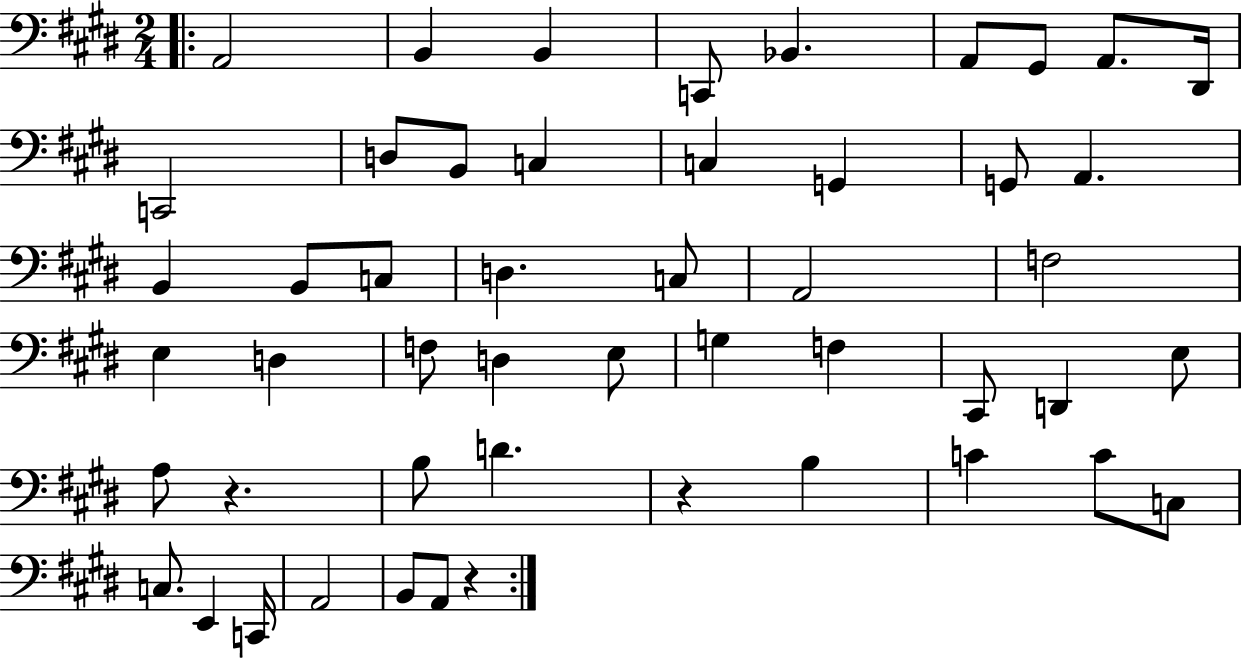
{
  \clef bass
  \numericTimeSignature
  \time 2/4
  \key e \major
  \repeat volta 2 { \bar ".|:" a,2 | b,4 b,4 | c,8 bes,4. | a,8 gis,8 a,8. dis,16 | \break c,2 | d8 b,8 c4 | c4 g,4 | g,8 a,4. | \break b,4 b,8 c8 | d4. c8 | a,2 | f2 | \break e4 d4 | f8 d4 e8 | g4 f4 | cis,8 d,4 e8 | \break a8 r4. | b8 d'4. | r4 b4 | c'4 c'8 c8 | \break c8. e,4 c,16 | a,2 | b,8 a,8 r4 | }
}